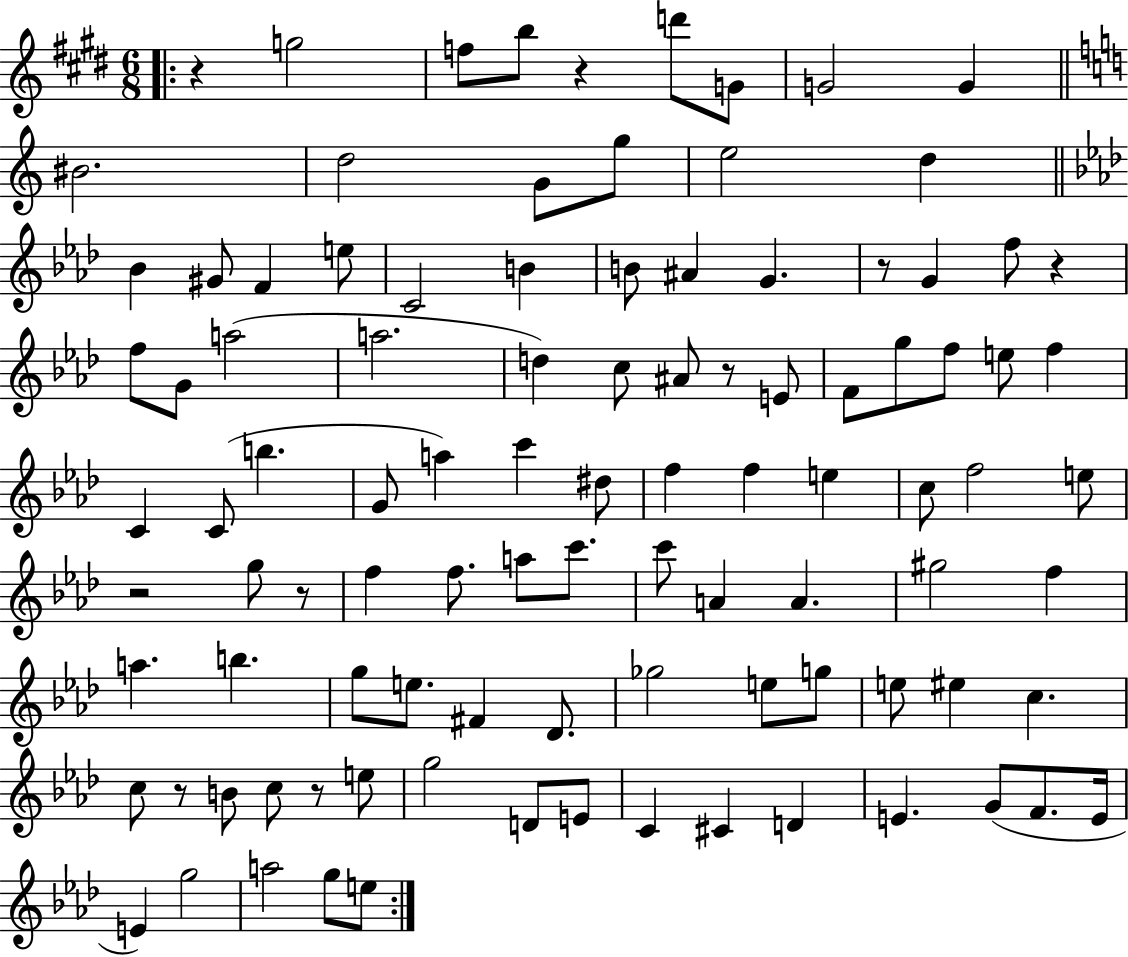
X:1
T:
M:6/8
L:1/8
K:E
|: z2 =g4 | =f b z2 =d' =G | =G4 =G2 ||
K:Am
^B6 | d4 G g | e4 d2 ||
K:Ab
B2 ^G F2 =e | C4 =B2 | =B ^A2 G3 | z G2 f z2 |
f G (=a4 | =a6 | =d2) c ^A z =E | F g f =e f2 |
C2 (C =b3 | G =a2) c'2 ^d | f2 f2 =e2 | c f4 =e |
z4 g z | f2 f3/2 =a c'3/2 | c' =A2 =A3 | ^g4 f2 |
=a3 =b3 | g =e3/2 ^F2 D3/2 | _g4 =e =g | =e ^e2 c3 |
c z =B c z =e | g4 =D =E | C2 ^C2 =D2 | =E3 (G F3/2 =E/2 |
=E2) g4 | =a4 g =e :|